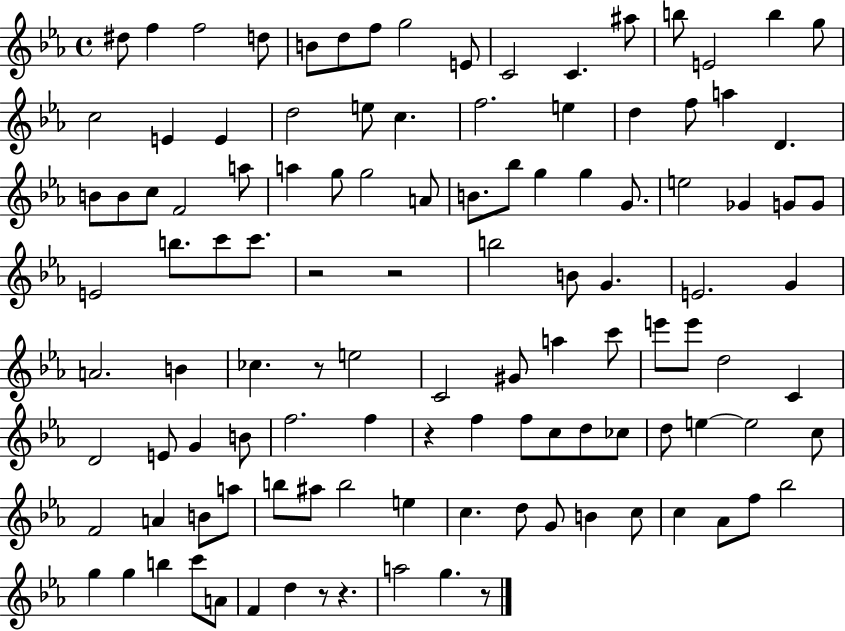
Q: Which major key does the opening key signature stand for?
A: Eb major